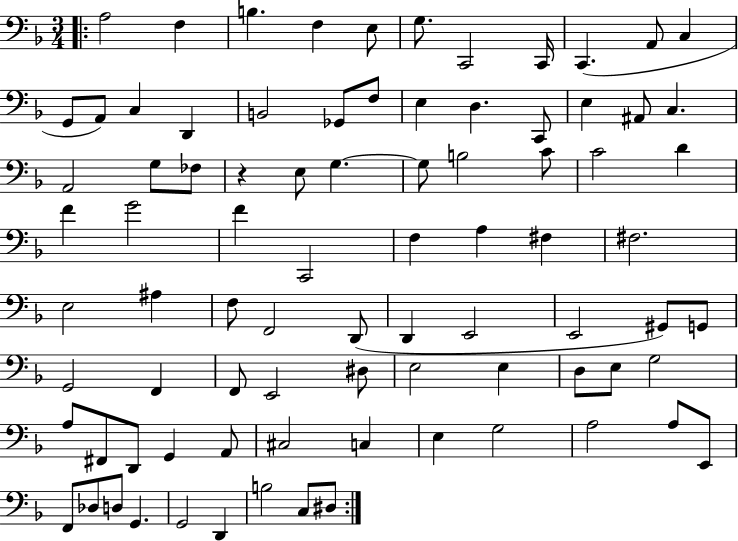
{
  \clef bass
  \numericTimeSignature
  \time 3/4
  \key f \major
  \repeat volta 2 { \bar ".|:" a2 f4 | b4. f4 e8 | g8. c,2 c,16 | c,4.( a,8 c4 | \break g,8 a,8) c4 d,4 | b,2 ges,8 f8 | e4 d4. c,8 | e4 ais,8 c4. | \break a,2 g8 fes8 | r4 e8 g4.~ | g8 b2 c'8 | c'2 d'4 | \break f'4 g'2 | f'4 c,2 | f4 a4 fis4 | fis2. | \break e2 ais4 | f8 f,2 d,8( | d,4 e,2 | e,2 gis,8) g,8 | \break g,2 f,4 | f,8 e,2 dis8 | e2 e4 | d8 e8 g2 | \break a8 fis,8 d,8 g,4 a,8 | cis2 c4 | e4 g2 | a2 a8 e,8 | \break f,8 des8 d8 g,4. | g,2 d,4 | b2 c8 dis8 | }
}